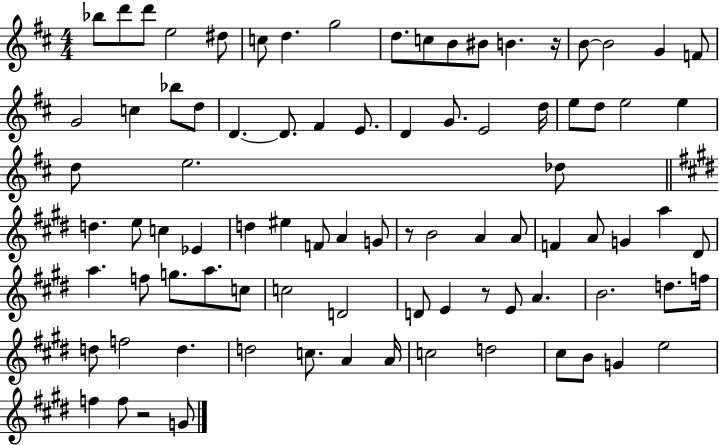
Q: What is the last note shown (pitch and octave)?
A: G4